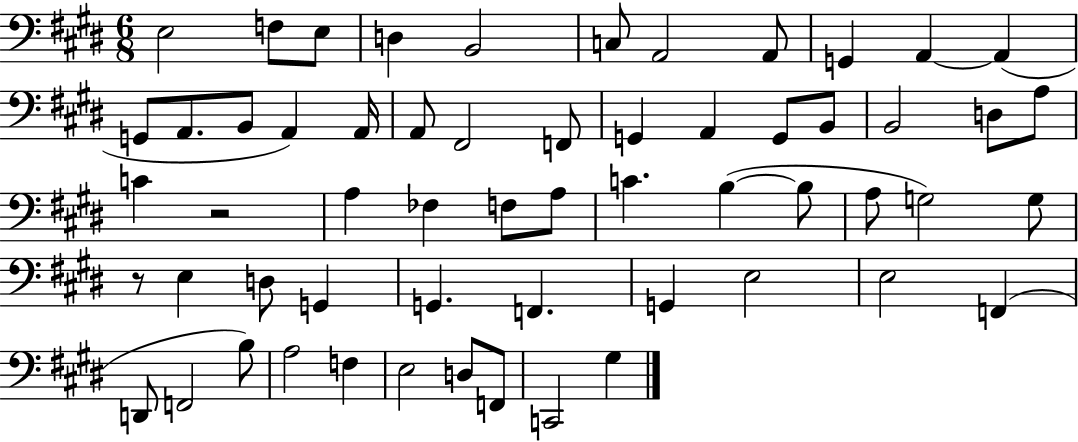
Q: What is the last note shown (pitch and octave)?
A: G#3